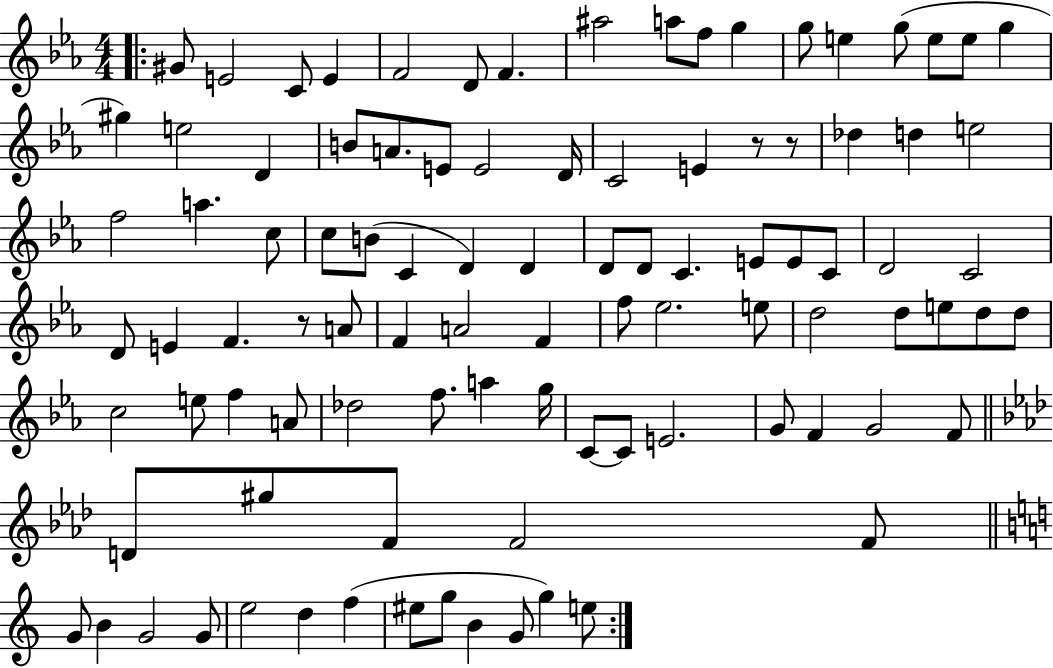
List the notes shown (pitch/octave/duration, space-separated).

G#4/e E4/h C4/e E4/q F4/h D4/e F4/q. A#5/h A5/e F5/e G5/q G5/e E5/q G5/e E5/e E5/e G5/q G#5/q E5/h D4/q B4/e A4/e. E4/e E4/h D4/s C4/h E4/q R/e R/e Db5/q D5/q E5/h F5/h A5/q. C5/e C5/e B4/e C4/q D4/q D4/q D4/e D4/e C4/q. E4/e E4/e C4/e D4/h C4/h D4/e E4/q F4/q. R/e A4/e F4/q A4/h F4/q F5/e Eb5/h. E5/e D5/h D5/e E5/e D5/e D5/e C5/h E5/e F5/q A4/e Db5/h F5/e. A5/q G5/s C4/e C4/e E4/h. G4/e F4/q G4/h F4/e D4/e G#5/e F4/e F4/h F4/e G4/e B4/q G4/h G4/e E5/h D5/q F5/q E#5/e G5/e B4/q G4/e G5/q E5/e